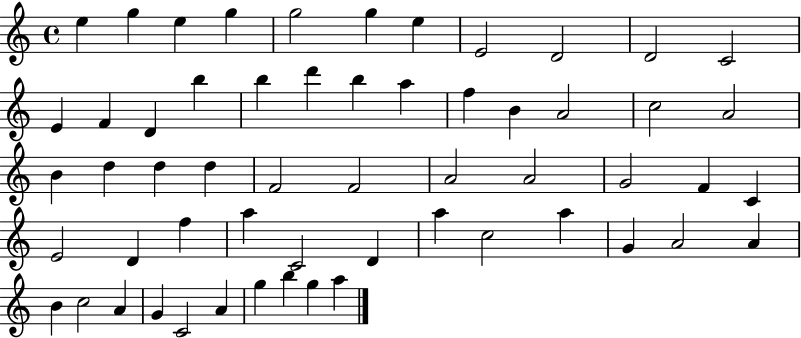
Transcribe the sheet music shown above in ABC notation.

X:1
T:
M:C
L:1/8
K:C
e2 g2 e2 g2 | g4 g2 e2 | E4 D4 | D4 C4 |
E2 F2 D2 b2 | b2 d'2 b2 a2 | f2 B2 A4 | c4 A4 |
B2 d2 d2 d2 | F4 F4 | A4 A4 | G4 F2 C2 |
E4 D2 f2 | a2 C4 D2 | a2 c4 a2 | G2 A4 A2 |
B2 c4 A2 | G2 C4 A2 | g2 b2 g2 a2 |]